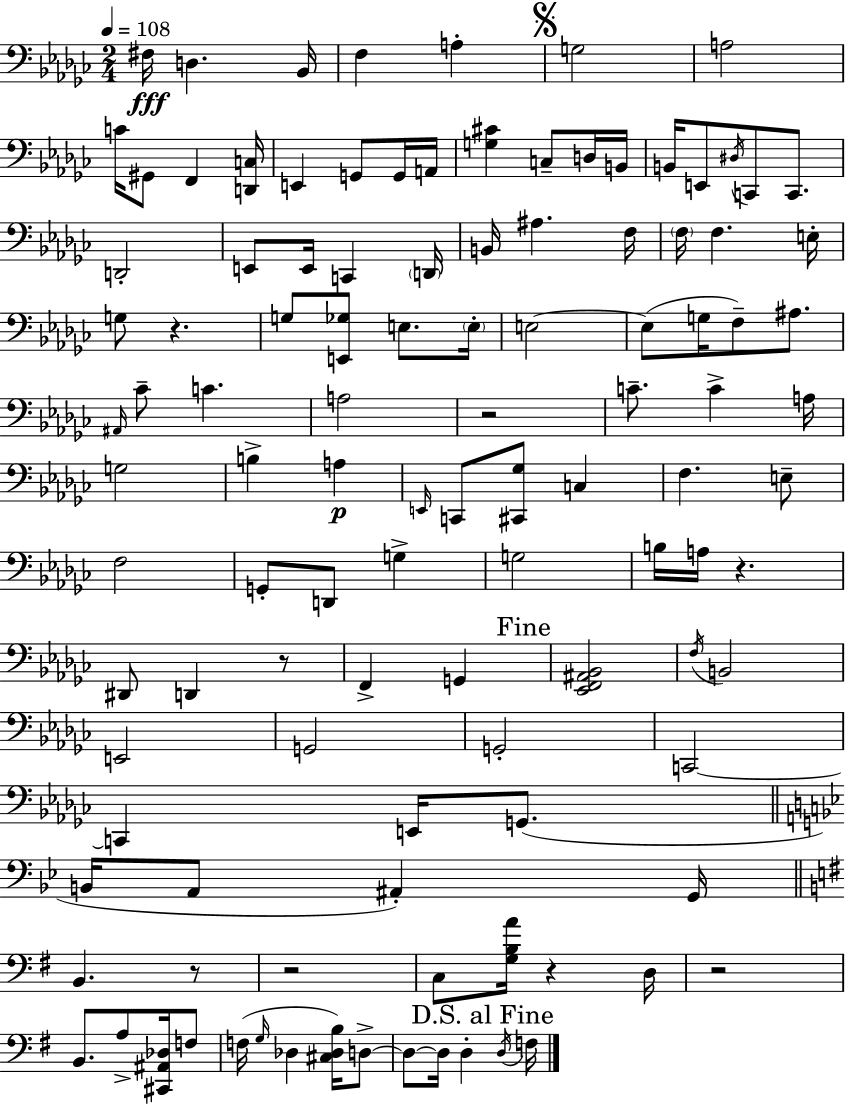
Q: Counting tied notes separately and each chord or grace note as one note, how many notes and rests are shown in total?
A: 112